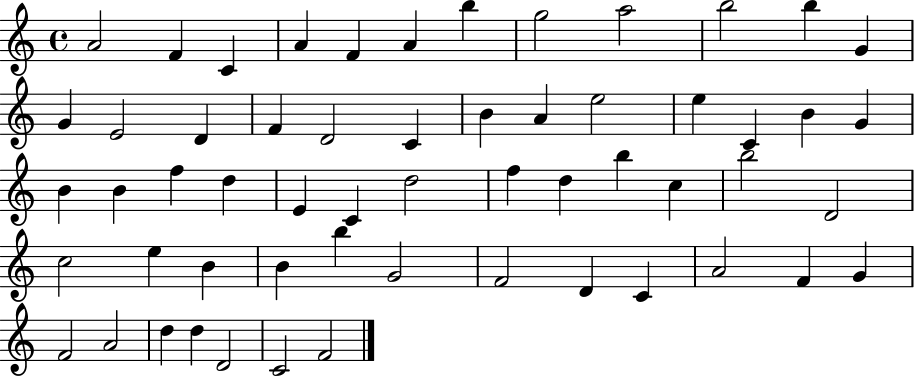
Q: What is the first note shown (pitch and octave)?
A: A4